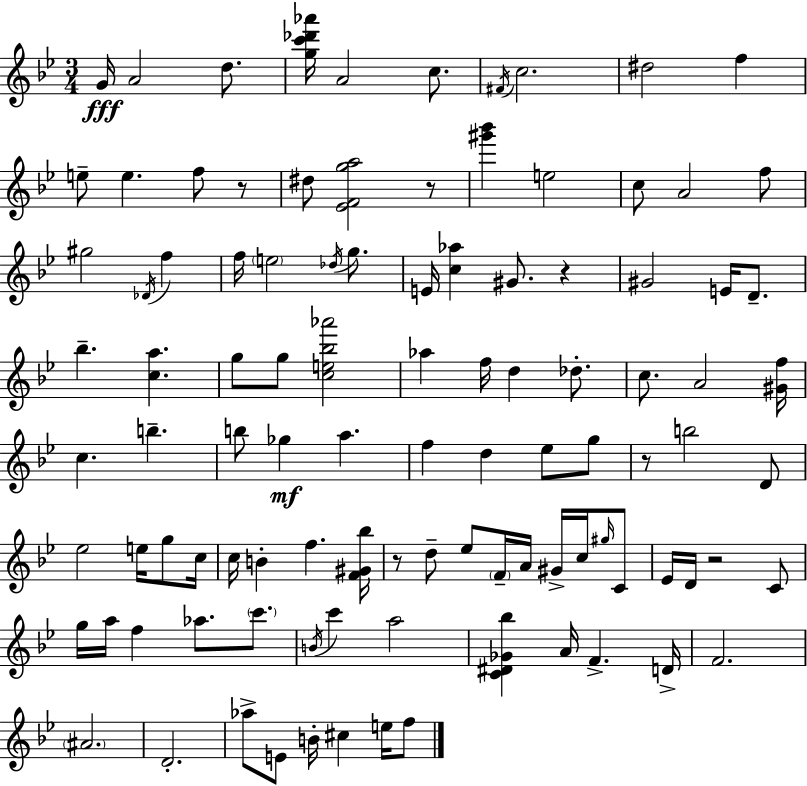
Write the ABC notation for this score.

X:1
T:
M:3/4
L:1/8
K:Gm
!fff!G/2 A4 d3/2 | [gc'_d'_a']/2 =A4 c3/2 | {/^F/2} c6 | ^d4 f2 |
!tenuto!=e =e3 f z | ^d [EFga]4 z | [^g'b']2 =e4 | c A4 f |
^g4 {/_D/2} f2 | f/2 =e4 {/_d/2} g3/2 | =E/2 [c_a]2 ^G3/2 z2 | ^G4 =E/2 !tenuto!D3/2 |
!tenuto!b3 [ca]3 | g g [c=eb_a']4 | _a2 f/2 d2 ._d3/2 | c3/2 A4 [^Gf]/2 |
c3 !tenuto!=b3 | =b !mf!_g2 a3 | f2 d2 e g | z =b4 D |
e4 =e/2 g c/2 | c/2 .=B2 f3 [F^G_b]/2 | z !tenuto!d e !tenuto!F/2 A/2 !accent!^G/2 c/2 {^g/2} C | E/2 D/2 z4 C |
g/2 a/2 f2 _a3/2 c'3/2 | {/=B/2} c'2 a4 | [C^D_Gb]2 A/2 !accent!F3 !accent!=D/2 | F6 |
^A6 | .D6 | !accent!_a =E .=B/2 ^c2 =e/2 f |]